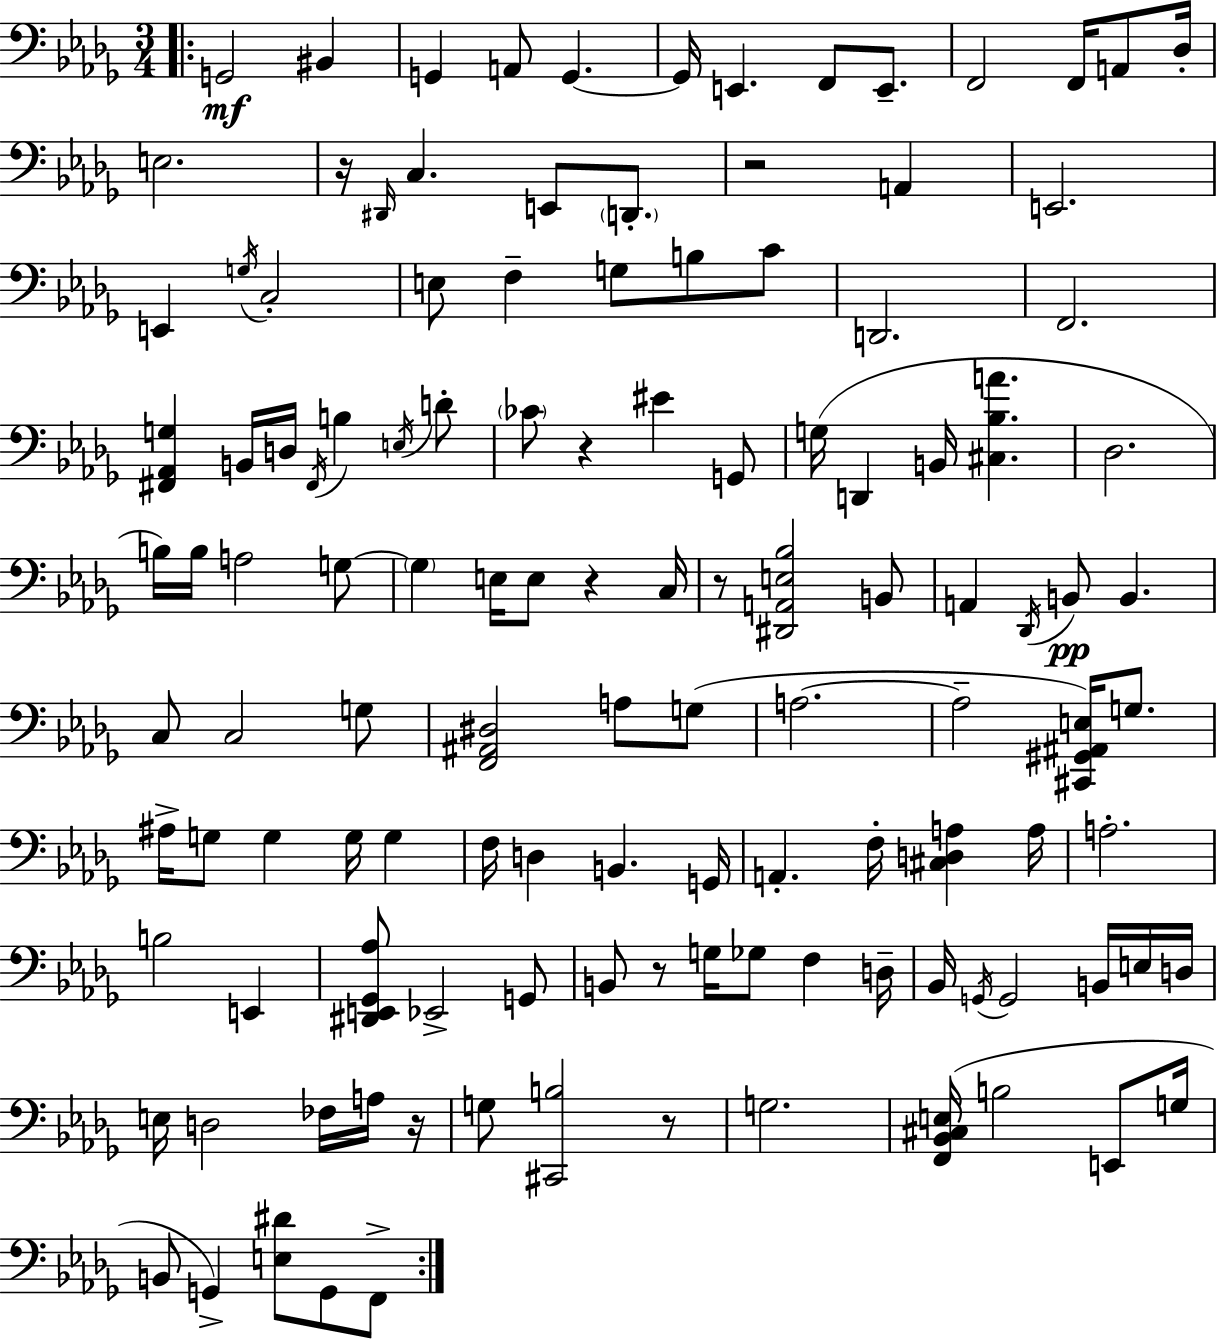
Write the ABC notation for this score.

X:1
T:
M:3/4
L:1/8
K:Bbm clef=bass
|: !mf!=G,,4 ^B,,2 | =G,,2 =A,, =G,,3- | =G,,/2 =E,,3 F,, !tenuto!=E,,3/2 | F,,4 F,,/2 =A,, .D,/2 |
=E,6 | z/2 {^D,,/2} C,3 =E,, .=D,,3/2 | z4 =A,,2 | =E,,6 |
=E,,2 {/=G,/2} .C,4 | =E, !tenuto!F,2 =G, =B, C | =D,,6 | F,,6 |
[^F,,A,,=G,]2 =B,,/2 =D,/2 {/^F,,/2} =B,2 {/=E,/2} .=D | _C z2 ^E2 =G,, | (=G,/2 =D,,2 =B,,/2 [^C,_B,=A]3 | D,6 |
=B,/2) =B,/2 =A,4 =G,- | =G,2 =E,/2 =E, z2 C,/2 | z [^D,,=A,,=E,B,]4 =B,, | =A,,2 {/D,,/2} !pp!=B,, =B,,3 |
C, C,4 =G, | [F,,^A,,^D,]4 =A, (=G, | =A,6- | !tenuto!=A,4 [^C,,^G,,^A,,=E,]/2) =G,3/2 |
!accent!^A,/2 =G, =G,2 =G,/2 =G,2 | F,/2 =D,2 =B,,3 =G,,/2 | .=A,,3 .F,/2 [^C,=D,=A,]2 =A,/2 | .=A,6 |
=B,4 =E,,2 | [^D,,=E,,G,,A,] !accent!_E,,4 =G,, | =B,, z =G,/2 _G, F,2 !tenuto!=D,/2 | B,,/2 {/=G,,/2} =G,,4 =B,,/2 =E,/2 =D,/2 |
=E,/2 =D,4 _F,/2 =A,/2 z/2 | =G, [^C,,=B,]4 z | =G,6 | ([F,,B,,^C,=E,]/2 =B,4 =E,, =G,/2 |
=B,, !accent!=G,,2) [=E,^D] =G,, !accent!F,, :|